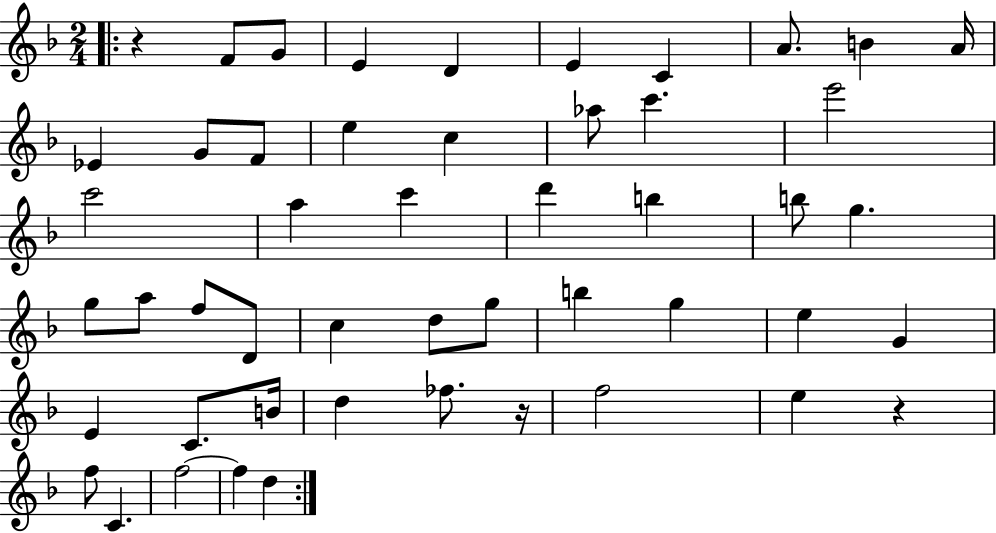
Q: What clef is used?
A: treble